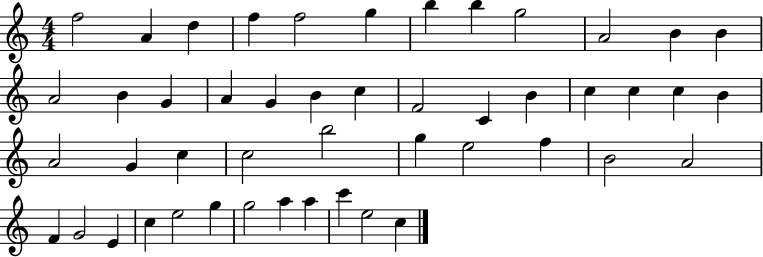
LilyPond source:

{
  \clef treble
  \numericTimeSignature
  \time 4/4
  \key c \major
  f''2 a'4 d''4 | f''4 f''2 g''4 | b''4 b''4 g''2 | a'2 b'4 b'4 | \break a'2 b'4 g'4 | a'4 g'4 b'4 c''4 | f'2 c'4 b'4 | c''4 c''4 c''4 b'4 | \break a'2 g'4 c''4 | c''2 b''2 | g''4 e''2 f''4 | b'2 a'2 | \break f'4 g'2 e'4 | c''4 e''2 g''4 | g''2 a''4 a''4 | c'''4 e''2 c''4 | \break \bar "|."
}